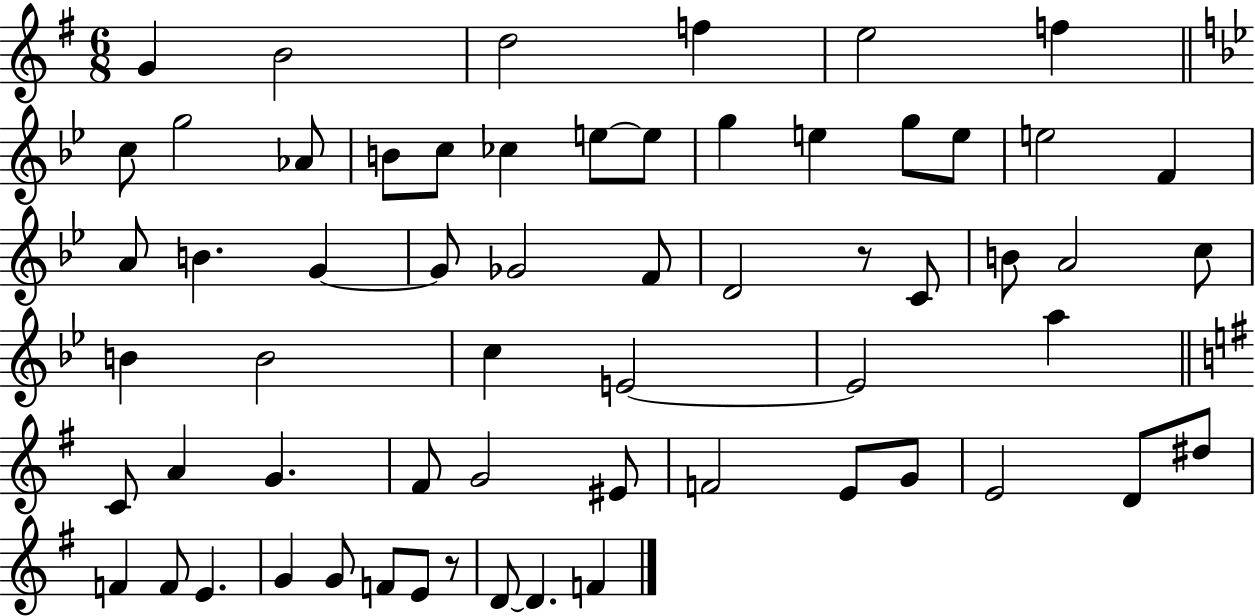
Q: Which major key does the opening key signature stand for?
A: G major